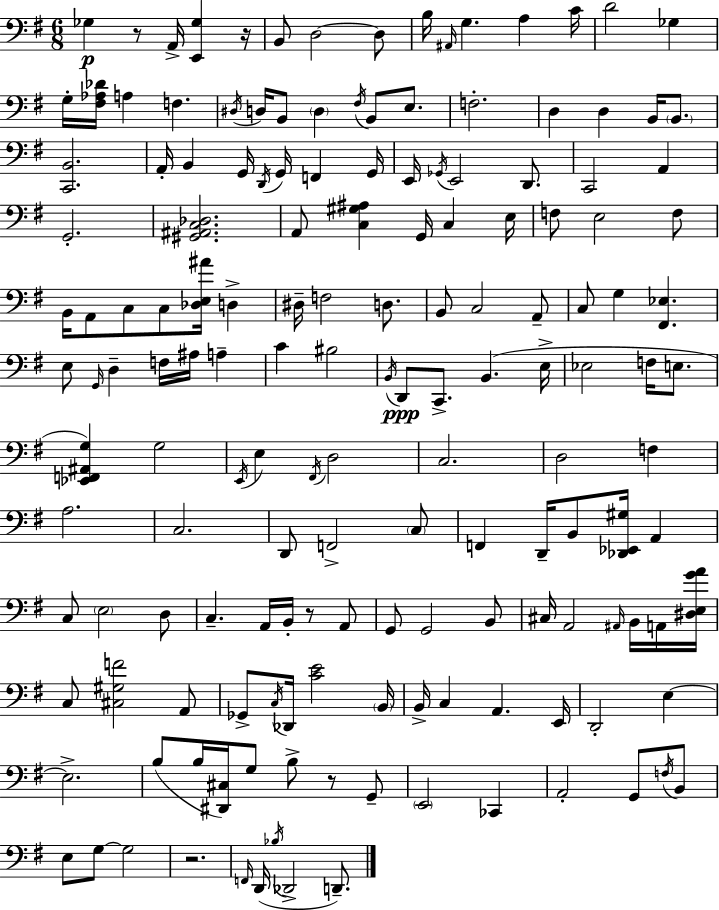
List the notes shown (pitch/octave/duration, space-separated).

Gb3/q R/e A2/s [E2,Gb3]/q R/s B2/e D3/h D3/e B3/s {A#2/s} G3/q. A3/q C4/s D4/h Gb3/q G3/s [F#3,Ab3,Db4]/s A3/q F3/q. {D#3/s} D3/s B2/e D3/q {F#3/s} B2/e E3/e. F3/h. D3/q D3/q B2/s B2/e. [C2,B2]/h. A2/s B2/q G2/s {D2/s} G2/s F2/q G2/s E2/s {Gb2/s} E2/h D2/e. C2/h A2/q G2/h. [G#2,A#2,C3,Db3]/h. A2/e [C3,G#3,A#3]/q G2/s C3/q E3/s F3/e E3/h F3/e B2/s A2/e C3/e C3/e [Db3,E3,A#4]/s D3/q D#3/s F3/h D3/e. B2/e C3/h A2/e C3/e G3/q [F#2,Eb3]/q. E3/e {G2/s} D3/q F3/s A#3/s A3/q C4/q B#3/h {B2/s} D2/e C2/e. B2/q. E3/s Eb3/h F3/s E3/e. [Eb2,F2,A#2,G3]/q G3/h {E2/s} E3/q {F#2/s} D3/h C3/h. D3/h F3/q A3/h. C3/h. D2/e F2/h C3/e F2/q D2/s B2/e [Db2,Eb2,G#3]/s A2/q C3/e E3/h D3/e C3/q. A2/s B2/s R/e A2/e G2/e G2/h B2/e C#3/s A2/h {A#2/s} B2/s A2/s [D#3,E3,G4,A4]/s C3/e [C#3,G#3,F4]/h A2/e Gb2/e {C3/s} Db2/s [C4,E4]/h B2/s B2/s C3/q A2/q. E2/s D2/h E3/q E3/h. B3/e B3/s [D#2,C#3]/s G3/e B3/e R/e G2/e E2/h Cb2/q A2/h G2/e {F3/s} B2/e E3/e G3/e G3/h R/h. {F2/s} D2/s {Bb3/s} Db2/h D2/e.